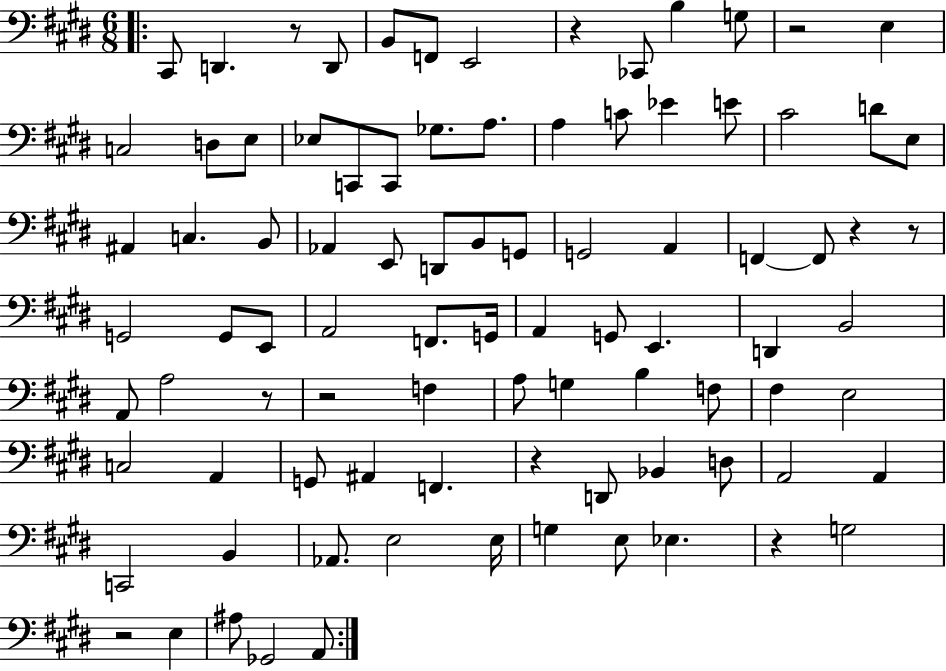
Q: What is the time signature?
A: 6/8